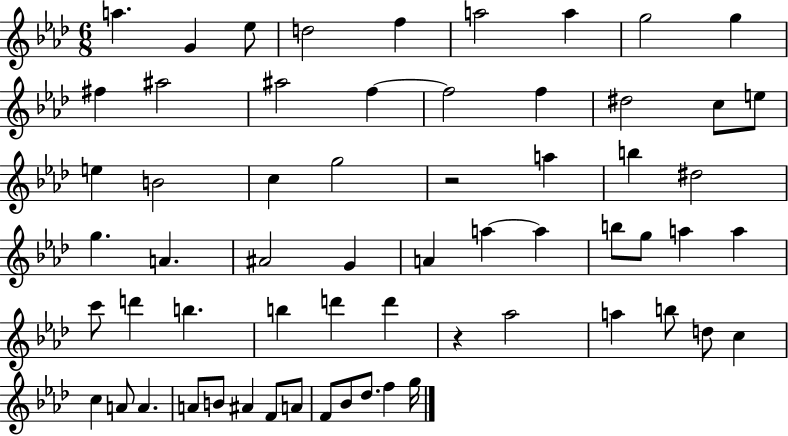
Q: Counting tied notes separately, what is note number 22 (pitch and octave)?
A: G5